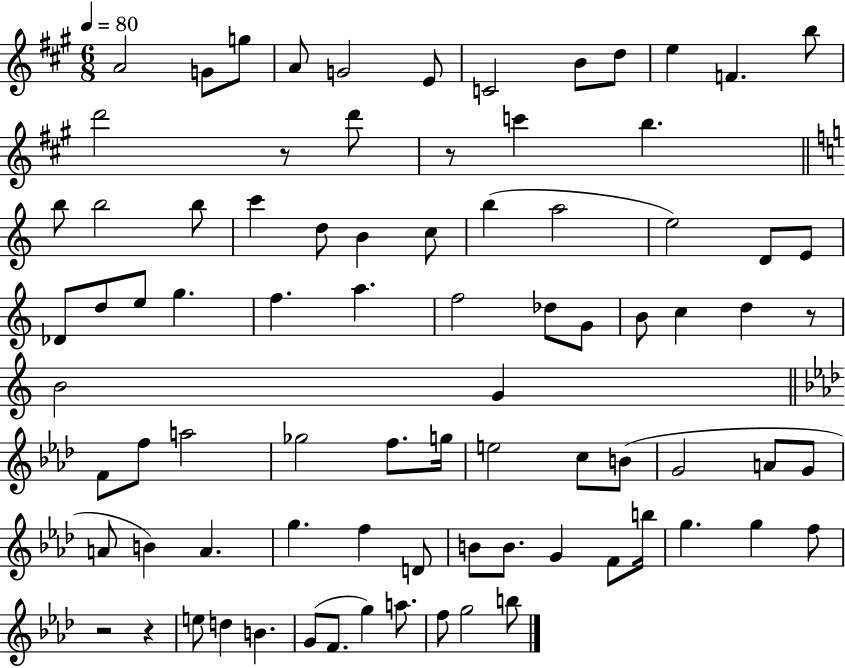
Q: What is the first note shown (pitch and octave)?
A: A4